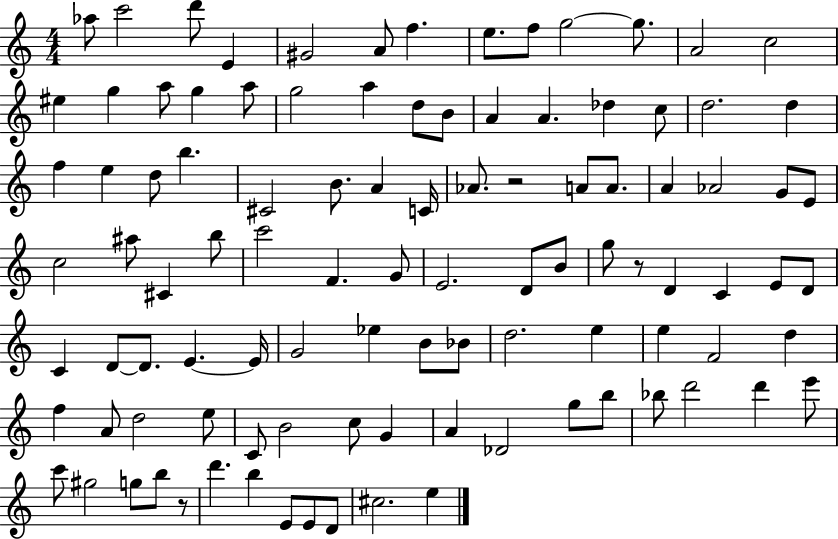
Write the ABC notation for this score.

X:1
T:
M:4/4
L:1/8
K:C
_a c'4 d' E2 | ^G4 A f3 | e3/2 f g4- g3/2 | A4 c4 |
^e2 g2 a g2 a | g4 a2 d B | A2 A3 _d2 c | d6 d2 |
f2 e2 d b3 | ^C4 B3/2 A2 =C/2 | _A3/2 z4 =A =A3/2 | A2 _A4 G E |
c4 ^a ^C2 b | c'4 F3 G | E6 D B | g z D2 C2 E D |
C2 D- D3/2 E3- E/2 | G4 _e2 B _B | d6 e2 | e2 F4 d2 |
f2 A d4 e | C B4 c G2 | A2 _D4 g b | _b d'4 d'2 e' |
c' ^g4 =g b z | d'3 b2 E E D | ^c6 e2 |]